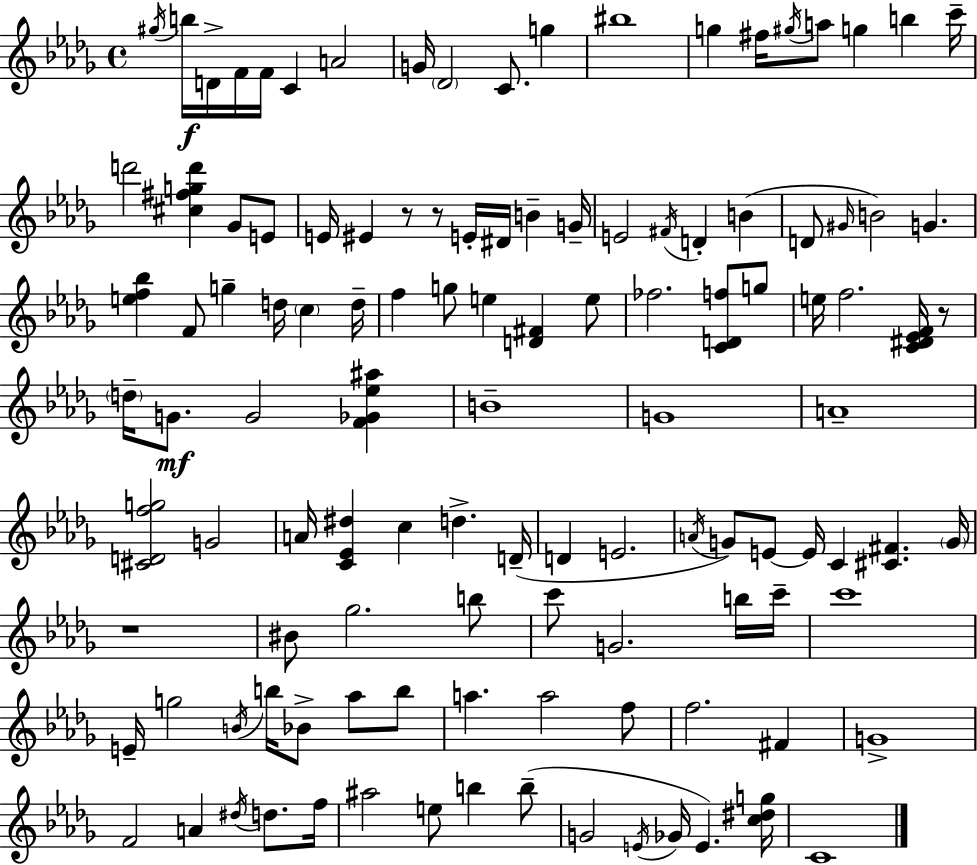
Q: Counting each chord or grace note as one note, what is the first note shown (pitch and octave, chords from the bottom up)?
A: G#5